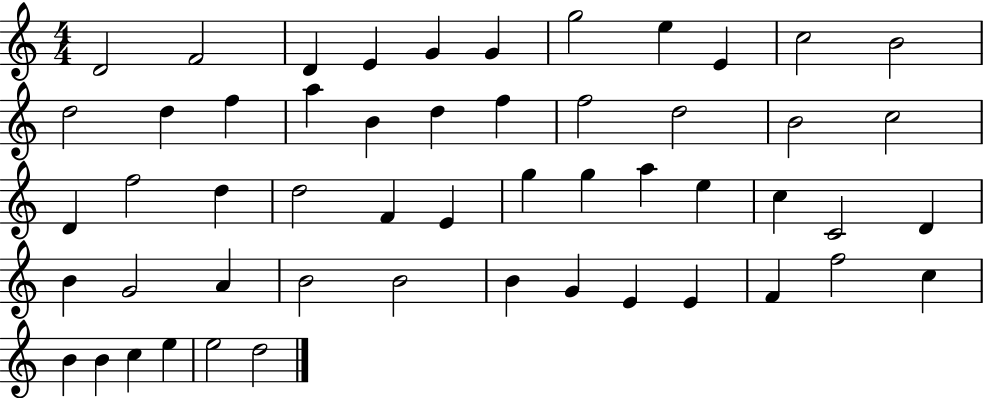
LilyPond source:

{
  \clef treble
  \numericTimeSignature
  \time 4/4
  \key c \major
  d'2 f'2 | d'4 e'4 g'4 g'4 | g''2 e''4 e'4 | c''2 b'2 | \break d''2 d''4 f''4 | a''4 b'4 d''4 f''4 | f''2 d''2 | b'2 c''2 | \break d'4 f''2 d''4 | d''2 f'4 e'4 | g''4 g''4 a''4 e''4 | c''4 c'2 d'4 | \break b'4 g'2 a'4 | b'2 b'2 | b'4 g'4 e'4 e'4 | f'4 f''2 c''4 | \break b'4 b'4 c''4 e''4 | e''2 d''2 | \bar "|."
}